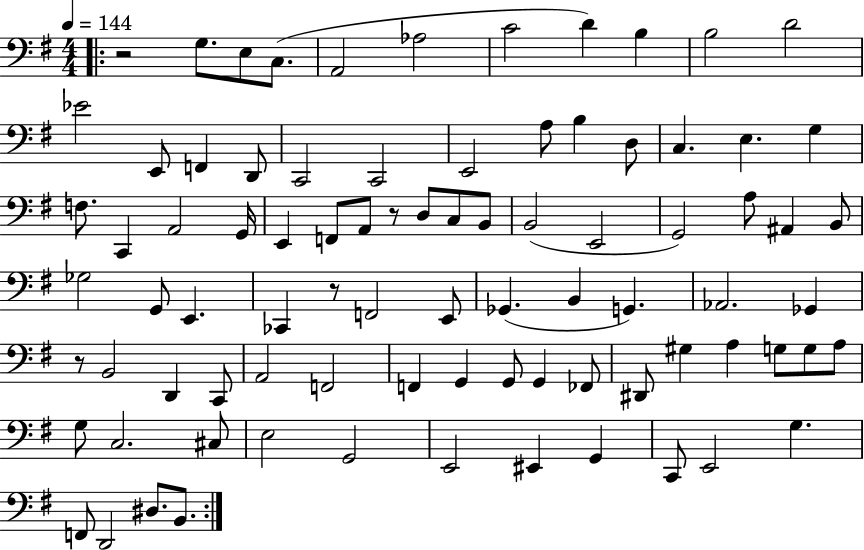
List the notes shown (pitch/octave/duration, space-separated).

R/h G3/e. E3/e C3/e. A2/h Ab3/h C4/h D4/q B3/q B3/h D4/h Eb4/h E2/e F2/q D2/e C2/h C2/h E2/h A3/e B3/q D3/e C3/q. E3/q. G3/q F3/e. C2/q A2/h G2/s E2/q F2/e A2/e R/e D3/e C3/e B2/e B2/h E2/h G2/h A3/e A#2/q B2/e Gb3/h G2/e E2/q. Cb2/q R/e F2/h E2/e Gb2/q. B2/q G2/q. Ab2/h. Gb2/q R/e B2/h D2/q C2/e A2/h F2/h F2/q G2/q G2/e G2/q Fb2/e D#2/e G#3/q A3/q G3/e G3/e A3/e G3/e C3/h. C#3/e E3/h G2/h E2/h E#2/q G2/q C2/e E2/h G3/q. F2/e D2/h D#3/e. B2/e.